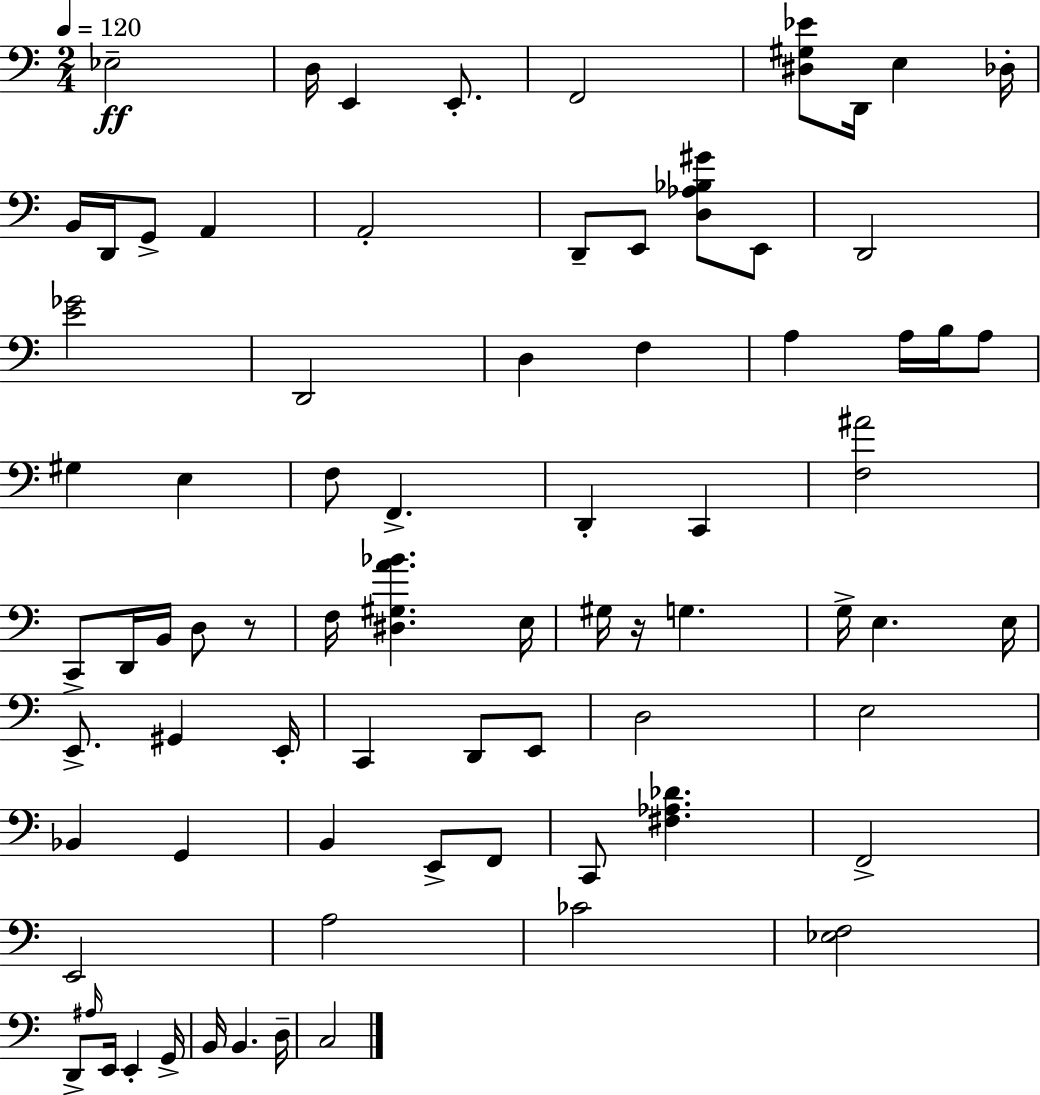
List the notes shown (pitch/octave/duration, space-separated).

Eb3/h D3/s E2/q E2/e. F2/h [D#3,G#3,Eb4]/e D2/s E3/q Db3/s B2/s D2/s G2/e A2/q A2/h D2/e E2/e [D3,Ab3,Bb3,G#4]/e E2/e D2/h [E4,Gb4]/h D2/h D3/q F3/q A3/q A3/s B3/s A3/e G#3/q E3/q F3/e F2/q. D2/q C2/q [F3,A#4]/h C2/e D2/s B2/s D3/e R/e F3/s [D#3,G#3,A4,Bb4]/q. E3/s G#3/s R/s G3/q. G3/s E3/q. E3/s E2/e. G#2/q E2/s C2/q D2/e E2/e D3/h E3/h Bb2/q G2/q B2/q E2/e F2/e C2/e [F#3,Ab3,Db4]/q. F2/h E2/h A3/h Cb4/h [Eb3,F3]/h D2/e {A#3/s} E2/s E2/q G2/s B2/s B2/q. D3/s C3/h